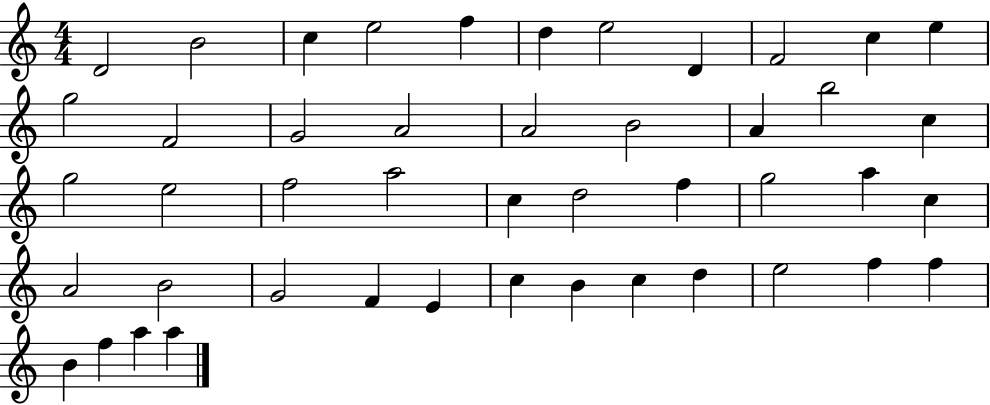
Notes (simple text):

D4/h B4/h C5/q E5/h F5/q D5/q E5/h D4/q F4/h C5/q E5/q G5/h F4/h G4/h A4/h A4/h B4/h A4/q B5/h C5/q G5/h E5/h F5/h A5/h C5/q D5/h F5/q G5/h A5/q C5/q A4/h B4/h G4/h F4/q E4/q C5/q B4/q C5/q D5/q E5/h F5/q F5/q B4/q F5/q A5/q A5/q